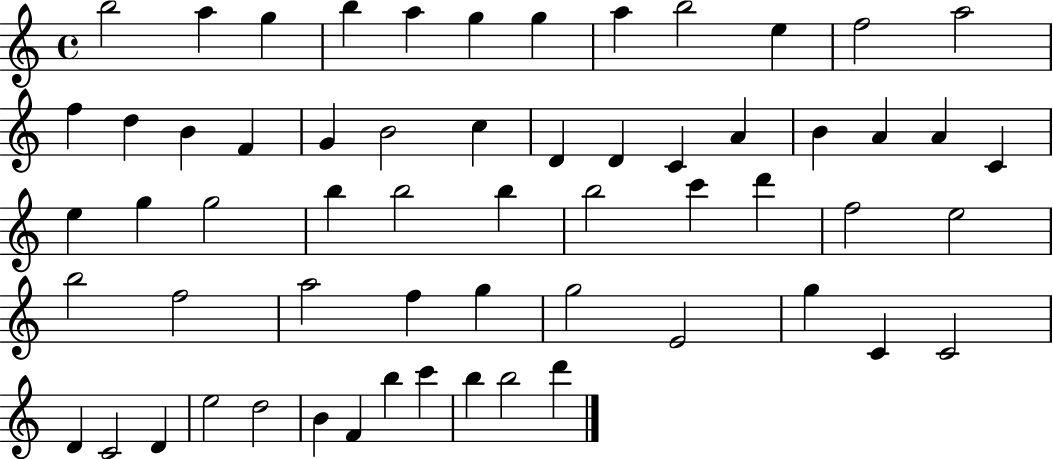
B5/h A5/q G5/q B5/q A5/q G5/q G5/q A5/q B5/h E5/q F5/h A5/h F5/q D5/q B4/q F4/q G4/q B4/h C5/q D4/q D4/q C4/q A4/q B4/q A4/q A4/q C4/q E5/q G5/q G5/h B5/q B5/h B5/q B5/h C6/q D6/q F5/h E5/h B5/h F5/h A5/h F5/q G5/q G5/h E4/h G5/q C4/q C4/h D4/q C4/h D4/q E5/h D5/h B4/q F4/q B5/q C6/q B5/q B5/h D6/q